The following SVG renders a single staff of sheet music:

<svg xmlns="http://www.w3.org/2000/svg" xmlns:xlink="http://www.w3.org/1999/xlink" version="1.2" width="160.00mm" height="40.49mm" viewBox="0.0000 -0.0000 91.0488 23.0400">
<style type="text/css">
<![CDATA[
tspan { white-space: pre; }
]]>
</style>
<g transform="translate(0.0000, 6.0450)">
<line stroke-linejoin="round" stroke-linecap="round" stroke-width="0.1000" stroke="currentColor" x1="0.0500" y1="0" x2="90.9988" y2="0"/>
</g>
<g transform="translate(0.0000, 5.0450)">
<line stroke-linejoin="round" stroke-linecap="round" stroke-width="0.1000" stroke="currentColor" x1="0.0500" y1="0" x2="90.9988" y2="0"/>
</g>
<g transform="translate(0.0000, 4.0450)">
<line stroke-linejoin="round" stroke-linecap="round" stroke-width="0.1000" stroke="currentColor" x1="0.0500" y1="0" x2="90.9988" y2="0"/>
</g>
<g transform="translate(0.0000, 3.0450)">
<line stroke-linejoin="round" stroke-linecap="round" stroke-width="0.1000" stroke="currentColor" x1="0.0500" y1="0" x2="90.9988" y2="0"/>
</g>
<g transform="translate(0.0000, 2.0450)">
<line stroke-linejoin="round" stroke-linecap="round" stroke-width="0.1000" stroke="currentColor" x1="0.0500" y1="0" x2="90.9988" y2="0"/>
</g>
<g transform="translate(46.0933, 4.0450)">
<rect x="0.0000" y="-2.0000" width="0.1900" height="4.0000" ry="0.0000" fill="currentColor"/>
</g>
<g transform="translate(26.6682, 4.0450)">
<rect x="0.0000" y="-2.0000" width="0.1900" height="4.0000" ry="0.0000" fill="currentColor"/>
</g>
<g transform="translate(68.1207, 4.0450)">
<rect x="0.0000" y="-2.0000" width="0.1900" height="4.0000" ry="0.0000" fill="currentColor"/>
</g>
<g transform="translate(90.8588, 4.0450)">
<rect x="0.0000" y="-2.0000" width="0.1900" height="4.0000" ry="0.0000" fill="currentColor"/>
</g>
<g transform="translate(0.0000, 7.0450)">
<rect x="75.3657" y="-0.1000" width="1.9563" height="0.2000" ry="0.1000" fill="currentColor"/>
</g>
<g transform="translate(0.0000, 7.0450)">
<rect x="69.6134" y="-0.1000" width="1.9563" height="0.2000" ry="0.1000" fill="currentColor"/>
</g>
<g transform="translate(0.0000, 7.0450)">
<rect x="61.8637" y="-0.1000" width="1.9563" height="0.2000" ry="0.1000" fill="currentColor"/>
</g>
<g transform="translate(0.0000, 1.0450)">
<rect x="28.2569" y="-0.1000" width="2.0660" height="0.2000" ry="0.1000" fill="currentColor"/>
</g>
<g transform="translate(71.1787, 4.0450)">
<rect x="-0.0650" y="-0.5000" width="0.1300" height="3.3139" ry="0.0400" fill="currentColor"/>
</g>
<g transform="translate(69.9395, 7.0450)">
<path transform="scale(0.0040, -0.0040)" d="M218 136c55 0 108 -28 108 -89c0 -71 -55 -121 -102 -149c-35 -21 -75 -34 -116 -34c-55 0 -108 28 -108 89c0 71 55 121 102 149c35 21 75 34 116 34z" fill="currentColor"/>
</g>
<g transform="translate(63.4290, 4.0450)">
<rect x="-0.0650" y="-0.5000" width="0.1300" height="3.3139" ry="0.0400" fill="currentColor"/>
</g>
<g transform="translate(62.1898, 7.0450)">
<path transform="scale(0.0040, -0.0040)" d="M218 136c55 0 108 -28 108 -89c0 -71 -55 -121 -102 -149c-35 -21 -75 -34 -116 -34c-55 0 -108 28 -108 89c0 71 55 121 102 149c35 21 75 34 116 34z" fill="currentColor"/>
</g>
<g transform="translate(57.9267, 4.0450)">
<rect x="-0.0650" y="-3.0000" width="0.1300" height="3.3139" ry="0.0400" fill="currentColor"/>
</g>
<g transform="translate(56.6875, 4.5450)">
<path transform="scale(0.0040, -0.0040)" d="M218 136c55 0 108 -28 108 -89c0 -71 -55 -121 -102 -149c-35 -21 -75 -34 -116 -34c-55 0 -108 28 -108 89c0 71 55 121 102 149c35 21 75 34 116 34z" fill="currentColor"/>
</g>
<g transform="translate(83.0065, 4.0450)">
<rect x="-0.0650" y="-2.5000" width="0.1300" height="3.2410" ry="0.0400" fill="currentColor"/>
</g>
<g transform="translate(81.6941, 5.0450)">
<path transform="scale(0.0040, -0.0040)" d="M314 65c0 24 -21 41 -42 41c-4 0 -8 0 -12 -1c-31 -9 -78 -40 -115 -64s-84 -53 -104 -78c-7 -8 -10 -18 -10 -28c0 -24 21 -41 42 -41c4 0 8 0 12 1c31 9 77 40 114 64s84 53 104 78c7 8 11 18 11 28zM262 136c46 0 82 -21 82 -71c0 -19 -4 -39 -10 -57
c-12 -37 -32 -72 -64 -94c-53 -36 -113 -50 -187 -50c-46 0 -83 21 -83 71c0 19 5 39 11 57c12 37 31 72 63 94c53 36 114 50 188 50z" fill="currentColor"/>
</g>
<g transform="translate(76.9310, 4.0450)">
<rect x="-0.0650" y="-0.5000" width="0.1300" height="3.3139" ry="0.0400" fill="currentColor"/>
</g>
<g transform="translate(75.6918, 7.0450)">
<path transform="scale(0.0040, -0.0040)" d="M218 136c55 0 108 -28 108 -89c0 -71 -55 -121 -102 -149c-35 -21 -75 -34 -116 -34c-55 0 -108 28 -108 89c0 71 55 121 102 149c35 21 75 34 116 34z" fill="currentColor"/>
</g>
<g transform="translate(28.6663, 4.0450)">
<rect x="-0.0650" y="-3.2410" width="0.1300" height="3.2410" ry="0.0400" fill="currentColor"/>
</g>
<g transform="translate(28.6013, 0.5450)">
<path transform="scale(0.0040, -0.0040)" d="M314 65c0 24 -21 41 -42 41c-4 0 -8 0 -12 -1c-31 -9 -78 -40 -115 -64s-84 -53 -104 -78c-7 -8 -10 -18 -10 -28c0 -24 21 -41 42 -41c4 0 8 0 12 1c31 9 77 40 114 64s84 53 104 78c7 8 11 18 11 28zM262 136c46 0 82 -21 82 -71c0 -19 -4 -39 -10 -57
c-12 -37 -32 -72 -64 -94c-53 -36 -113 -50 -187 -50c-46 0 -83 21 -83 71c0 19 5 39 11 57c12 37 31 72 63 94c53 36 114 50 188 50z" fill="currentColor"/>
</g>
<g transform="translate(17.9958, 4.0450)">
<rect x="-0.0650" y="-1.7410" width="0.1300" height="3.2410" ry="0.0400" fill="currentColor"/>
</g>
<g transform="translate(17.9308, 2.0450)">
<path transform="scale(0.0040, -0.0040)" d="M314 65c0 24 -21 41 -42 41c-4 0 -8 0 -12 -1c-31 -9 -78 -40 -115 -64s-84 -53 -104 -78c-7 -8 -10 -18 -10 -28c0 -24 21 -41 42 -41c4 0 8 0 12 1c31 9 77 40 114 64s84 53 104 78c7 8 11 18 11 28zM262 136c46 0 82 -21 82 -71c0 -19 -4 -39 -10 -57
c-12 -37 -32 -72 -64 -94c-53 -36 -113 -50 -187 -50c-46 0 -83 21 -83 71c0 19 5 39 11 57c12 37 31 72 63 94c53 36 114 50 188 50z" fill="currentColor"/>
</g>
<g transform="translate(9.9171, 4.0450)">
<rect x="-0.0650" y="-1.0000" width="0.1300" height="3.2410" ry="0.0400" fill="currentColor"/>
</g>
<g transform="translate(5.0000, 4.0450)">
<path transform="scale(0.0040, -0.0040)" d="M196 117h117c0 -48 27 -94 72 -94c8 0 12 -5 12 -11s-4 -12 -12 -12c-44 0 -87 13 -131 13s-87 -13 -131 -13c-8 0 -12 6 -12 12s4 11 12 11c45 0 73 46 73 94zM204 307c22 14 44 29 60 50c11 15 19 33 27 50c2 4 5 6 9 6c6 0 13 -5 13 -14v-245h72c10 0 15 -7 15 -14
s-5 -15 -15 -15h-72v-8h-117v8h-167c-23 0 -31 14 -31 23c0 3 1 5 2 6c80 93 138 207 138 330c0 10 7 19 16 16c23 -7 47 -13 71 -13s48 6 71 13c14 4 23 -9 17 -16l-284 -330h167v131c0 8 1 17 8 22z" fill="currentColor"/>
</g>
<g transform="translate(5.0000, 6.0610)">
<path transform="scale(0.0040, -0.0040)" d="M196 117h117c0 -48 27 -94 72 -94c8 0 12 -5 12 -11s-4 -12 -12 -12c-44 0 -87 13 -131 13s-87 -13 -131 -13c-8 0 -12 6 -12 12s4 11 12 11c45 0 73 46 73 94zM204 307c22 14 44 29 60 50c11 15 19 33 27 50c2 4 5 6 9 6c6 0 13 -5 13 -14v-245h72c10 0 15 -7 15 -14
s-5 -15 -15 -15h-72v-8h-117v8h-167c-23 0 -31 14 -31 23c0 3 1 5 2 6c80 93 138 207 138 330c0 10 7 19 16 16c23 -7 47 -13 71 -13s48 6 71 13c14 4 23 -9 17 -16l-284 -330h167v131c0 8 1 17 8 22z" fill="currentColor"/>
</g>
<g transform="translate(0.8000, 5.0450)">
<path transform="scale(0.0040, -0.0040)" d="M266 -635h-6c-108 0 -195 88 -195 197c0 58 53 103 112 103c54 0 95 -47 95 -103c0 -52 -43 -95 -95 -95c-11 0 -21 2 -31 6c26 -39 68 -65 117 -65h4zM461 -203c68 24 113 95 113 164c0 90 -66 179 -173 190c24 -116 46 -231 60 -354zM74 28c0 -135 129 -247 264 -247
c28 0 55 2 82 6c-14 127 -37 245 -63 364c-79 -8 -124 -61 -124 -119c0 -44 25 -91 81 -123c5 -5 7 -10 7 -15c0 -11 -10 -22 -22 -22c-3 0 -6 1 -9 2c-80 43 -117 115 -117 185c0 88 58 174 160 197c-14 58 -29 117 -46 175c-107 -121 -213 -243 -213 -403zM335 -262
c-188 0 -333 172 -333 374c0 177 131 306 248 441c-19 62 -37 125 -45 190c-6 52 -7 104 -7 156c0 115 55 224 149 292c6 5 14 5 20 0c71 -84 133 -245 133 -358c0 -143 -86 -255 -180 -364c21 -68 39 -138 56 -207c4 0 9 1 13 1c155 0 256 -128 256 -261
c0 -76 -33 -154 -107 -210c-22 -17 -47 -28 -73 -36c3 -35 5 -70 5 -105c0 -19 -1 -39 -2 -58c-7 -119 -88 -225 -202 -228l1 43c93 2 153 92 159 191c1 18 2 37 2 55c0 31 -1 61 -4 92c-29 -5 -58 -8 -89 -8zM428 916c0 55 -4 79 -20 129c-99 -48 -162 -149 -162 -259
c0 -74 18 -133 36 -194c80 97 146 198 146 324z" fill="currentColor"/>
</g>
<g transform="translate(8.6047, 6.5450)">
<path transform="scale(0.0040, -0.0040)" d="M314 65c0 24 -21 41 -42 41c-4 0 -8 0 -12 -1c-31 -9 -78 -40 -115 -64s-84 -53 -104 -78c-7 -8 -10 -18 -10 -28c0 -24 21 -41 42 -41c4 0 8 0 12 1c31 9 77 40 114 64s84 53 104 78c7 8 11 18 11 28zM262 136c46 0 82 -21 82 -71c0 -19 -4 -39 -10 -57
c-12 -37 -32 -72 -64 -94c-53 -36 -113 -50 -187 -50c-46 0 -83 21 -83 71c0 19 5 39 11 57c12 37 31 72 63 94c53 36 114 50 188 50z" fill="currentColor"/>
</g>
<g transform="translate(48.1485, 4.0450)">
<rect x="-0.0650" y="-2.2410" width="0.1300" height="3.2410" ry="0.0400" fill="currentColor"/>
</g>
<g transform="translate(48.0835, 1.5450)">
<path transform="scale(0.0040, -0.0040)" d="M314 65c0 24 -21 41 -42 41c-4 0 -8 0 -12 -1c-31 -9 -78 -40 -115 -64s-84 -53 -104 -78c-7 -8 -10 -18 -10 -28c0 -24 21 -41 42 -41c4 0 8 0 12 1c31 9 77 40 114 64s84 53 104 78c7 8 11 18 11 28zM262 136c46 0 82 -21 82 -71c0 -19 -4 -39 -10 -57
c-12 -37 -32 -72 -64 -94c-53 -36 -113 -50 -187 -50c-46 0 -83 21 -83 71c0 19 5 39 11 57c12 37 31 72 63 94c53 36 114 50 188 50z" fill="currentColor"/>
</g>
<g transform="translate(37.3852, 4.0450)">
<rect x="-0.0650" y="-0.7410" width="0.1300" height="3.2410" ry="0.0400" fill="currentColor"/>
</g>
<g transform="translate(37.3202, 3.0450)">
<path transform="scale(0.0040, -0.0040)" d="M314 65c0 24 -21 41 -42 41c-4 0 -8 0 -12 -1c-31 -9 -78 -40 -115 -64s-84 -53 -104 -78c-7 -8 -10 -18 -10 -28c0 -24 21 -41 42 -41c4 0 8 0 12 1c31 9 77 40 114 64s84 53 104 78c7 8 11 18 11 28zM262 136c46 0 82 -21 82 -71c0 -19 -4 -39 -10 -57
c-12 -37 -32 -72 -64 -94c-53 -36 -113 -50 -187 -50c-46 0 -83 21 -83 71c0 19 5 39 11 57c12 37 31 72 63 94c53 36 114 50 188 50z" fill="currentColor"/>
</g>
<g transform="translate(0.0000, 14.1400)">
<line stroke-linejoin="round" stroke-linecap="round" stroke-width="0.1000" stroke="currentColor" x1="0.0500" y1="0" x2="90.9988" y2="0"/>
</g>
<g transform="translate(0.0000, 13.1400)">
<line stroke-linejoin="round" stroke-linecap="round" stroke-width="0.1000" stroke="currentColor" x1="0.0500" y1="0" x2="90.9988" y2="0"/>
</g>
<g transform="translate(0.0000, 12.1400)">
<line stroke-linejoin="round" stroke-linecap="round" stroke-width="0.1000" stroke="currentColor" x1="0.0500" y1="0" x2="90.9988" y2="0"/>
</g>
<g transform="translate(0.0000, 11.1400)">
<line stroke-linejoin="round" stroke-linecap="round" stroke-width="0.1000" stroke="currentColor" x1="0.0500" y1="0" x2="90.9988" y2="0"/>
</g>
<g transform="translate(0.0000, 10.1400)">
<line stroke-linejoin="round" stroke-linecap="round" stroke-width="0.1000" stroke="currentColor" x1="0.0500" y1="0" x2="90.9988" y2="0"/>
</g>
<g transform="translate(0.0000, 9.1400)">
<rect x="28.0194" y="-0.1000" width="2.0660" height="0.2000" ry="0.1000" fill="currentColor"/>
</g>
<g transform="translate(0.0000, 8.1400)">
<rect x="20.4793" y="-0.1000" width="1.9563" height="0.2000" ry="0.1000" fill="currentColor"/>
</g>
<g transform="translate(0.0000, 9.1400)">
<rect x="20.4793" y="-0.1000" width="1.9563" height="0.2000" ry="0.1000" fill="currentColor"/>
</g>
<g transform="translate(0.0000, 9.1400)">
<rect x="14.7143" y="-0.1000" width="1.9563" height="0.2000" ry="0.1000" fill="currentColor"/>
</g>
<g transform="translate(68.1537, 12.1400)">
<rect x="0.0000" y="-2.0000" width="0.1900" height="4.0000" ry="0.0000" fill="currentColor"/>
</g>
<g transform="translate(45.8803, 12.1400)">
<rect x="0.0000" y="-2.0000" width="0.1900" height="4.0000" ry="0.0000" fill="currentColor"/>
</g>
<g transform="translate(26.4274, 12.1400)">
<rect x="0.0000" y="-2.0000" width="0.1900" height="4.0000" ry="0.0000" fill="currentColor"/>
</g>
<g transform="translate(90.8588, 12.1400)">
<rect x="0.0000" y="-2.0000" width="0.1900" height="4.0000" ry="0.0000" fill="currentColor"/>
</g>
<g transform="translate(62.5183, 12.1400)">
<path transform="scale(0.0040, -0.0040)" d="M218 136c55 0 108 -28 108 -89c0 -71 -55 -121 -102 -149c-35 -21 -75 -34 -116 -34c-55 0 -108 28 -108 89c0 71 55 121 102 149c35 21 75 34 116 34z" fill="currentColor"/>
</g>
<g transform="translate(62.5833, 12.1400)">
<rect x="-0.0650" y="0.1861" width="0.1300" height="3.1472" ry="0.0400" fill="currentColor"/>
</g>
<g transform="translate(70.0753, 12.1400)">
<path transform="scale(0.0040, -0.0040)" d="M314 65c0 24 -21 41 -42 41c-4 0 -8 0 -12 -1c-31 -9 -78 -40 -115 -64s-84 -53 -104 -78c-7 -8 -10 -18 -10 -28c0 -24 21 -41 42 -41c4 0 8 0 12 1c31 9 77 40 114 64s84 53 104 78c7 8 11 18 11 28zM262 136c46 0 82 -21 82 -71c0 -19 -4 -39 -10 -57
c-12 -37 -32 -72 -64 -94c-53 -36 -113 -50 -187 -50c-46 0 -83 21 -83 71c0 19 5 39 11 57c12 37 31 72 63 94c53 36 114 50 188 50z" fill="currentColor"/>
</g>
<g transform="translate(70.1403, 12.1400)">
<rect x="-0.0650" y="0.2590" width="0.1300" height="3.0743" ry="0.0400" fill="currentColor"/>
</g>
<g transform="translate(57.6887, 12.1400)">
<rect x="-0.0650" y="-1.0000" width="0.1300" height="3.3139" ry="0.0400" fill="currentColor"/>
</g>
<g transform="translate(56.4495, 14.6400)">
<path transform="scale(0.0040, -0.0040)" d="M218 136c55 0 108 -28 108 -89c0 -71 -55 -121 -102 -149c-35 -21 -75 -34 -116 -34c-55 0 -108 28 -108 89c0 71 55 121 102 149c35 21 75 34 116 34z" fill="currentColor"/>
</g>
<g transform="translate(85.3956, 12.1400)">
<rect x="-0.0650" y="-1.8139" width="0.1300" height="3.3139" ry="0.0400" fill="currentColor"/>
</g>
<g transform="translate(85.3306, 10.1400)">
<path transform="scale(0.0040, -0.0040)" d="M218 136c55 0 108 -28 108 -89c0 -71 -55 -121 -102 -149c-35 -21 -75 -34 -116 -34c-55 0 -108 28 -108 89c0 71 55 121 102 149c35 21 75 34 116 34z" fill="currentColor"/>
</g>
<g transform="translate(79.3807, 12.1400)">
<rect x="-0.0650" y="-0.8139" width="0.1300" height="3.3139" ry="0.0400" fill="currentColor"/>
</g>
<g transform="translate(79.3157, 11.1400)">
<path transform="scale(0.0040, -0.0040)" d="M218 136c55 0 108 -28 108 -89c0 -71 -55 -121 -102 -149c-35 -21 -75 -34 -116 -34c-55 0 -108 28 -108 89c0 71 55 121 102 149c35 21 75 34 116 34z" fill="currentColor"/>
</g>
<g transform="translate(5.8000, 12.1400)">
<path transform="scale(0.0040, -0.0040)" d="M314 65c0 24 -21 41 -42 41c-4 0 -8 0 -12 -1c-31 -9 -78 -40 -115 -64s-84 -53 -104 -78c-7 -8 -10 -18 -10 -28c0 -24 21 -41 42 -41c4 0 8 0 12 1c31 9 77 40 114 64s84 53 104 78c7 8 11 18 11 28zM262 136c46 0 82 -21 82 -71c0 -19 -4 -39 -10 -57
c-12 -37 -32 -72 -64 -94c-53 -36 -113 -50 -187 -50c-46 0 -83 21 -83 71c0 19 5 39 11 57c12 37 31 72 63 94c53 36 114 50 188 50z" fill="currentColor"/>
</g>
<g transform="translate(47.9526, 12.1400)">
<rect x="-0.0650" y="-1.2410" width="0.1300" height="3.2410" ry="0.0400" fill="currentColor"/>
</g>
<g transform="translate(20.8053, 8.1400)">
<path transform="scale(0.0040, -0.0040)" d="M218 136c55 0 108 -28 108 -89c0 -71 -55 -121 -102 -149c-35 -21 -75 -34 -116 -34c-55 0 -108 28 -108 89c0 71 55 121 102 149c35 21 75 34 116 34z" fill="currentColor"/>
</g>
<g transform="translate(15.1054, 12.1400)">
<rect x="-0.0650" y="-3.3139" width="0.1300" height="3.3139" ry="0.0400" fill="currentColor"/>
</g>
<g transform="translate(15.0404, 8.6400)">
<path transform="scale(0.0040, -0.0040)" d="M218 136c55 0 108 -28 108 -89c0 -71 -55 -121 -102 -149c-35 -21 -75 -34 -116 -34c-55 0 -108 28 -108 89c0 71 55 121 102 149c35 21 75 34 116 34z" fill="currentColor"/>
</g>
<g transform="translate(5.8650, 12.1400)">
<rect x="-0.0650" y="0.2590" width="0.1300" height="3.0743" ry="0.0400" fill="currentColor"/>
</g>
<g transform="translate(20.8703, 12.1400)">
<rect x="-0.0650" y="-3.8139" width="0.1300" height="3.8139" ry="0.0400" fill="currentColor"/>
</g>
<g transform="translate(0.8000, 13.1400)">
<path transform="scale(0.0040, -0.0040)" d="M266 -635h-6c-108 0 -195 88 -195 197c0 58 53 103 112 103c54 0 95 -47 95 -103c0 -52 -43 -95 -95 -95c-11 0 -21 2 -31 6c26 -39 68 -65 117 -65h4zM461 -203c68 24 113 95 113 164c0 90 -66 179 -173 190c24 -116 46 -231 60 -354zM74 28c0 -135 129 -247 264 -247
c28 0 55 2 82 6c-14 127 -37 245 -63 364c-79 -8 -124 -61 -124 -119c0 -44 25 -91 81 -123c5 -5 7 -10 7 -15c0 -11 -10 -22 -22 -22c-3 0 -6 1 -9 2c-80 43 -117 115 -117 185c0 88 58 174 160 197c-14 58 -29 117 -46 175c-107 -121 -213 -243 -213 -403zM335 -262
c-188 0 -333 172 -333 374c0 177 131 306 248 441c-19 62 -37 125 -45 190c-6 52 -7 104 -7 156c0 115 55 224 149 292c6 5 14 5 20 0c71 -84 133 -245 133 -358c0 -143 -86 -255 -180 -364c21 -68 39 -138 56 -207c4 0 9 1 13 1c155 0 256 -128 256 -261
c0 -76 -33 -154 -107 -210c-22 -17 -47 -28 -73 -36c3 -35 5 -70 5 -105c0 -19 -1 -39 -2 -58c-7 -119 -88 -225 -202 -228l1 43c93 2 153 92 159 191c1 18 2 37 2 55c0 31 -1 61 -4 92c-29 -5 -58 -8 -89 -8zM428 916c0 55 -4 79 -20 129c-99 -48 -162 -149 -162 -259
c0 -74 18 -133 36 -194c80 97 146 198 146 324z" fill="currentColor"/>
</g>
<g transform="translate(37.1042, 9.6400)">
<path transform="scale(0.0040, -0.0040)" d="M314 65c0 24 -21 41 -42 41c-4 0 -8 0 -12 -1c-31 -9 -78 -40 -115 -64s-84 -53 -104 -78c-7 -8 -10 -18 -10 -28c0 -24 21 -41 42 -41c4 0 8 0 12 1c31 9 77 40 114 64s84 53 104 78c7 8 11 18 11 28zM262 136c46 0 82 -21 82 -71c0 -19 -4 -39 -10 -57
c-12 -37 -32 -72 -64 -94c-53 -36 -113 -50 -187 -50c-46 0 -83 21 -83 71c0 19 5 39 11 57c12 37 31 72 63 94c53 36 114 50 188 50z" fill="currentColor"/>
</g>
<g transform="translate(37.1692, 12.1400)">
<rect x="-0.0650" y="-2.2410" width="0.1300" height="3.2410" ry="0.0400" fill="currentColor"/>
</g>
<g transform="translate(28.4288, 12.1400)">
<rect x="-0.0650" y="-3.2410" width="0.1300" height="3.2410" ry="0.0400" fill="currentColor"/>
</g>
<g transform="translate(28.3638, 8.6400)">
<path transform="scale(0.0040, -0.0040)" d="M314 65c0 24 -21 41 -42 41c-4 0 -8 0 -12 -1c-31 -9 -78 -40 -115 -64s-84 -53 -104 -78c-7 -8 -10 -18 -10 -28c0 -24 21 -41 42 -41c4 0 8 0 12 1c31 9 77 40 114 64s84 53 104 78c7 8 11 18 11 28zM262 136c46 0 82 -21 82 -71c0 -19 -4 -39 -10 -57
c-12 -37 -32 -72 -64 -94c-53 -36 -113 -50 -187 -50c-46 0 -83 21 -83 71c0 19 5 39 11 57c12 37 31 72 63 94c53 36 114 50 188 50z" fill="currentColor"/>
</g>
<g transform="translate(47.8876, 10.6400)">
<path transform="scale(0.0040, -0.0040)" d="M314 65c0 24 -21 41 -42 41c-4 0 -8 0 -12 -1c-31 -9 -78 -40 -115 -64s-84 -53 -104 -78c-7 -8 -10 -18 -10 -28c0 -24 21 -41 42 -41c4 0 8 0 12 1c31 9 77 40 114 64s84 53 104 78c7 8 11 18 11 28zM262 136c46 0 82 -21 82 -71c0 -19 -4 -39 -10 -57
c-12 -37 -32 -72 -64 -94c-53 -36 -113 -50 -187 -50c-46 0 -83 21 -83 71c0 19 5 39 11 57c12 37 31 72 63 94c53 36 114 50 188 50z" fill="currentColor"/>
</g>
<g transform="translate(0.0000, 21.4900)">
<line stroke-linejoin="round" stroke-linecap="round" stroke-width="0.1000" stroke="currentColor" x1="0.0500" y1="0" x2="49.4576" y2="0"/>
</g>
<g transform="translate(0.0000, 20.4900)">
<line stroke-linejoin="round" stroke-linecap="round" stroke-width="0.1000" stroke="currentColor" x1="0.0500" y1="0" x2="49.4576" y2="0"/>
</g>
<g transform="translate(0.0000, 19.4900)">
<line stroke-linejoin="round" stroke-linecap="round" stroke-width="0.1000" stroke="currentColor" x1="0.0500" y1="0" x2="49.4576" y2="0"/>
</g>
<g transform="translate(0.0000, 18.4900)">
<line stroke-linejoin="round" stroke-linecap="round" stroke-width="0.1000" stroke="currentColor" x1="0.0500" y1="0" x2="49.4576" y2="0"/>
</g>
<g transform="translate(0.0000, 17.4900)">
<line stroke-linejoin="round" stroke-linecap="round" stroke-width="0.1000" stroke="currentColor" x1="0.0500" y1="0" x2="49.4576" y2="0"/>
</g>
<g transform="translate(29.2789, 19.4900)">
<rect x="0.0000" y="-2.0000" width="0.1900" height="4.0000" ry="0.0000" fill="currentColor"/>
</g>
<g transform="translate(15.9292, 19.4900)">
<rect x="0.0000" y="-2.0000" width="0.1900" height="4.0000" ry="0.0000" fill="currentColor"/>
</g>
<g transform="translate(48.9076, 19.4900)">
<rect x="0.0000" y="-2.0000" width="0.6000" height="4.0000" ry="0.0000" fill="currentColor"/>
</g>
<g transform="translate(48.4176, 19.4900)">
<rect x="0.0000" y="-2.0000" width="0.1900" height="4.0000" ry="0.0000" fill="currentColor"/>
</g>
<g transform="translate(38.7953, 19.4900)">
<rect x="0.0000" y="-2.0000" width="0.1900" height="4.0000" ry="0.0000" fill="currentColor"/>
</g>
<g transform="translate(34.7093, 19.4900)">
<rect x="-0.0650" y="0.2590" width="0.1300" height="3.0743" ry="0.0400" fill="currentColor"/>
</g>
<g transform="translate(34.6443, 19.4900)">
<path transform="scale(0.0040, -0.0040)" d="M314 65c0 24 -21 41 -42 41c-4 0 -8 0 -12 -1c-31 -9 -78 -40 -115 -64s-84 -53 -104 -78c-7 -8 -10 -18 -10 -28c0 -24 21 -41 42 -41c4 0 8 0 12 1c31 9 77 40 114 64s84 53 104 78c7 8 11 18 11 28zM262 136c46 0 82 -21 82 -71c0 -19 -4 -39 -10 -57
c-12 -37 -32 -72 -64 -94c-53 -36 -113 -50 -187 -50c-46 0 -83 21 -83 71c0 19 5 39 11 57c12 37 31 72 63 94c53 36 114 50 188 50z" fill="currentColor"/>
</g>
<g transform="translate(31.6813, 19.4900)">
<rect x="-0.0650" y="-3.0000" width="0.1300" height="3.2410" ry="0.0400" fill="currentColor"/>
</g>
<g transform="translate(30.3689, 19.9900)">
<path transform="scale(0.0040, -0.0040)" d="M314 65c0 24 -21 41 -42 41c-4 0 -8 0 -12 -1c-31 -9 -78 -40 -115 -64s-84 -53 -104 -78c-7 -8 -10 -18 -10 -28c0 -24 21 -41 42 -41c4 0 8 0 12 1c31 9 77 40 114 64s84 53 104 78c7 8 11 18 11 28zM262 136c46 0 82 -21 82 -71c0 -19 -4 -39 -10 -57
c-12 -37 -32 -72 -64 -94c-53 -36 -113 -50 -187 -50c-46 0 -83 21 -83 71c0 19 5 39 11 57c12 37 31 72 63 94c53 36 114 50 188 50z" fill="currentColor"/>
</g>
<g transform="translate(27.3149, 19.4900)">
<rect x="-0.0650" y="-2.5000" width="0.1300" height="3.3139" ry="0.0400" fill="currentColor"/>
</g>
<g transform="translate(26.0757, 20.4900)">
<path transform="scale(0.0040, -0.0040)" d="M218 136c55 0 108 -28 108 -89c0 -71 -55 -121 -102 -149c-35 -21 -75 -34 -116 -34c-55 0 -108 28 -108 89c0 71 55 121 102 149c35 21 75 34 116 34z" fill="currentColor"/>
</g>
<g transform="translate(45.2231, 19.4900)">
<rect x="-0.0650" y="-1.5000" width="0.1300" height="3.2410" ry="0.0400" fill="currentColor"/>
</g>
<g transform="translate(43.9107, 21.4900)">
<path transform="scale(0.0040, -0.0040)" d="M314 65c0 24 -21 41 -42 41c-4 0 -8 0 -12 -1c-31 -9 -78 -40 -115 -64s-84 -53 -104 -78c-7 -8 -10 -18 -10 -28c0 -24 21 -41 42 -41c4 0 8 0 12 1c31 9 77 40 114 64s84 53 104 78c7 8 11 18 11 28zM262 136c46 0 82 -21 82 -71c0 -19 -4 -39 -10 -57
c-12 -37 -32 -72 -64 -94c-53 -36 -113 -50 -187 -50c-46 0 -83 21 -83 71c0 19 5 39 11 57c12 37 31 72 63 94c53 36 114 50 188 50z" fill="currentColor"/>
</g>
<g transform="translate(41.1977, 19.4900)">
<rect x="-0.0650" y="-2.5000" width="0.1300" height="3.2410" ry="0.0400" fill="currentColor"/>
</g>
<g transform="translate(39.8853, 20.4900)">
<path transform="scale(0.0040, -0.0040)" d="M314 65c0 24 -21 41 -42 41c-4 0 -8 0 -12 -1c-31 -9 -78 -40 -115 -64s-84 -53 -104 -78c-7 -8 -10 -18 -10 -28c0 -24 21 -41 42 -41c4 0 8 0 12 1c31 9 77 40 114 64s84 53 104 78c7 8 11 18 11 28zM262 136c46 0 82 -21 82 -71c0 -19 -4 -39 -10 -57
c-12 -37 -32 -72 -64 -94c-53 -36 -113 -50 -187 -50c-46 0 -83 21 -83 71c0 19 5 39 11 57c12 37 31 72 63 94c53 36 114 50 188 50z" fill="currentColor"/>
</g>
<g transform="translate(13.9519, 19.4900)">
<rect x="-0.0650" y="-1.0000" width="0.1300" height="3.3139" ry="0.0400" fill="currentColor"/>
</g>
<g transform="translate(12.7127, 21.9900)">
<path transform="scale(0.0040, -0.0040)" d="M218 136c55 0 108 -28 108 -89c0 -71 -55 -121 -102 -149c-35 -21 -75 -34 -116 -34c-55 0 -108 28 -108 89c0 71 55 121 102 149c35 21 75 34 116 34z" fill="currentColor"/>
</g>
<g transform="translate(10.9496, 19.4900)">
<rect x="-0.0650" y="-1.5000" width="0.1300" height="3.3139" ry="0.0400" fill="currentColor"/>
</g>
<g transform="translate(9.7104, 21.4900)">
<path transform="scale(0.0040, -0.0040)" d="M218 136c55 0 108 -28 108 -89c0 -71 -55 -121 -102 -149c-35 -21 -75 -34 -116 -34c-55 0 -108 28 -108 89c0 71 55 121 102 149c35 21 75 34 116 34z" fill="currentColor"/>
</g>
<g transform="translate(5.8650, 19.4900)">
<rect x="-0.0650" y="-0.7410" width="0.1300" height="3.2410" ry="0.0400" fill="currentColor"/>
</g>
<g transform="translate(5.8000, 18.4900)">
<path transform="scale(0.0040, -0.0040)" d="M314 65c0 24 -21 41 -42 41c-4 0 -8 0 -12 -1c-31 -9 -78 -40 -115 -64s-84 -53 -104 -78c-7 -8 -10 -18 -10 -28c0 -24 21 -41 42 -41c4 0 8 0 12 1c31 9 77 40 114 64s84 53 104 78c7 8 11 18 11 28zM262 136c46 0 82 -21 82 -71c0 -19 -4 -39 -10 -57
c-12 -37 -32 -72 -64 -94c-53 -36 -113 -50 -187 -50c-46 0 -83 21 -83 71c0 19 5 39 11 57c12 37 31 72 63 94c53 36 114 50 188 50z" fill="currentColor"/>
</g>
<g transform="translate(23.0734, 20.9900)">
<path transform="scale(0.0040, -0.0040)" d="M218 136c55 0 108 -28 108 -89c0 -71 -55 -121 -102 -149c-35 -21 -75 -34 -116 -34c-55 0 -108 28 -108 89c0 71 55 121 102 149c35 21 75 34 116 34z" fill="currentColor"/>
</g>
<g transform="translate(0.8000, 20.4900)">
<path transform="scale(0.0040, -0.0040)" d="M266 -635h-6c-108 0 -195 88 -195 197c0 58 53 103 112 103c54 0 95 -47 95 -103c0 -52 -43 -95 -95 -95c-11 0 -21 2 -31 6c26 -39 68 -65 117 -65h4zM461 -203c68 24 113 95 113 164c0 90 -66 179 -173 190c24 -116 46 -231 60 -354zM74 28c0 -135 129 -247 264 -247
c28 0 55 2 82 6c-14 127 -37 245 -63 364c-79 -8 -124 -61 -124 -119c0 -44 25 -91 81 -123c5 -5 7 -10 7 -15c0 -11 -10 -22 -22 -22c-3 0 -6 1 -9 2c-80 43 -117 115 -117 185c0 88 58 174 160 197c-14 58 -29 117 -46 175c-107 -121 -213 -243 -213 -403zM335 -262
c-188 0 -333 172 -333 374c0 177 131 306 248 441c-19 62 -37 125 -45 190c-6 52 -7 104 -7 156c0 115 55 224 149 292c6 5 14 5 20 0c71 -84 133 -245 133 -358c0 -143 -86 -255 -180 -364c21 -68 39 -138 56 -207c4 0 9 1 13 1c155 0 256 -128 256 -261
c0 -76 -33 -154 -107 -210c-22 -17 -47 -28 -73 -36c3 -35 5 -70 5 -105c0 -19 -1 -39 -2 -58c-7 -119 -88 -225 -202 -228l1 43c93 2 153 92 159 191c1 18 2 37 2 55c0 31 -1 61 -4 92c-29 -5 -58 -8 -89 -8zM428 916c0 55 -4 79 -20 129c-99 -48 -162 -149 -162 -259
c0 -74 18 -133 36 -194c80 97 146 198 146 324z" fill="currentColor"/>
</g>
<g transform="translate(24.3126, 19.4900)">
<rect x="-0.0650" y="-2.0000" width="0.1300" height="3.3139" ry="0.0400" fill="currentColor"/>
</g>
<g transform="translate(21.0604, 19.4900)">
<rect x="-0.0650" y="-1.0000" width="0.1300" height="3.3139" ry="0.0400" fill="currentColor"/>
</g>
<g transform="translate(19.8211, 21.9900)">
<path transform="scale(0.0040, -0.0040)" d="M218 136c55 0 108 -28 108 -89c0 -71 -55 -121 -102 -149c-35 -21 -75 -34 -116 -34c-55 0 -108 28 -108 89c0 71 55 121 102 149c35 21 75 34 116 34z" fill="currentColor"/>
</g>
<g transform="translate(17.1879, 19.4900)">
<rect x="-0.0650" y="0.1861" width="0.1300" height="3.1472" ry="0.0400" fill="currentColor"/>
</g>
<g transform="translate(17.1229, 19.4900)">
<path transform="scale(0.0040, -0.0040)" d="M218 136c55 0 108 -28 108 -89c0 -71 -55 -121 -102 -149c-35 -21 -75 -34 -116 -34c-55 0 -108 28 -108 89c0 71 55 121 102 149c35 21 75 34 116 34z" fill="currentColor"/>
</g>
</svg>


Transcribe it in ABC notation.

X:1
T:
M:4/4
L:1/8
K:C
D4 f4 | b4 d4 | g4 A2 C2 | C2 C2 G4 |
B4 b2 c'2 | b4 g4 | e4 D2 B2 | B4 d2 f2 |
d4 E2 D2 | B2 D2 F2 G2 | A4 B4 | G4 E4 |]